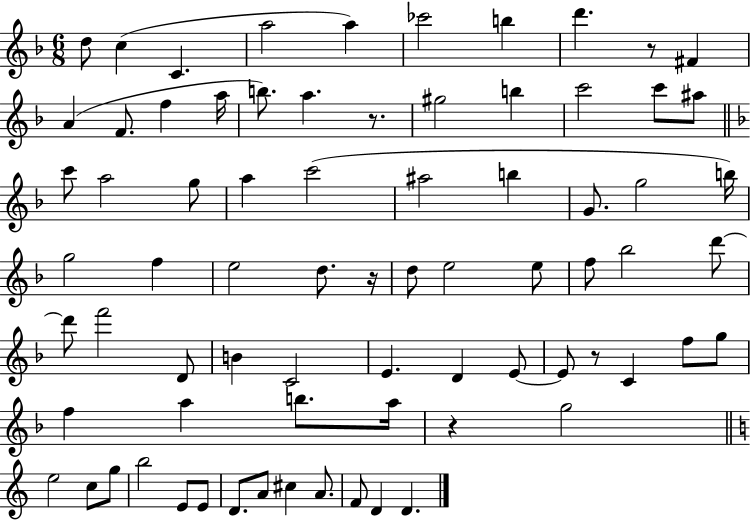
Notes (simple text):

D5/e C5/q C4/q. A5/h A5/q Cb6/h B5/q D6/q. R/e F#4/q A4/q F4/e. F5/q A5/s B5/e. A5/q. R/e. G#5/h B5/q C6/h C6/e A#5/e C6/e A5/h G5/e A5/q C6/h A#5/h B5/q G4/e. G5/h B5/s G5/h F5/q E5/h D5/e. R/s D5/e E5/h E5/e F5/e Bb5/h D6/e D6/e F6/h D4/e B4/q C4/h E4/q. D4/q E4/e E4/e R/e C4/q F5/e G5/e F5/q A5/q B5/e. A5/s R/q G5/h E5/h C5/e G5/e B5/h E4/e E4/e D4/e. A4/e C#5/q A4/e. F4/e D4/q D4/q.